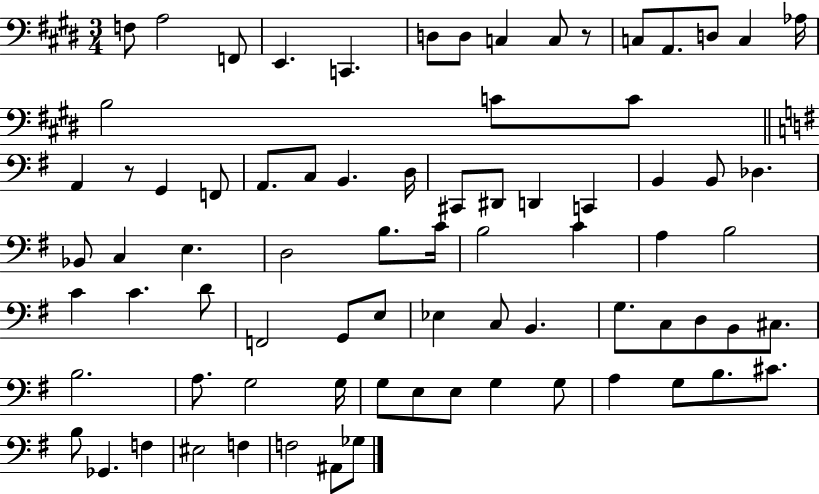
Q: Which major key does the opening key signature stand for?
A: E major